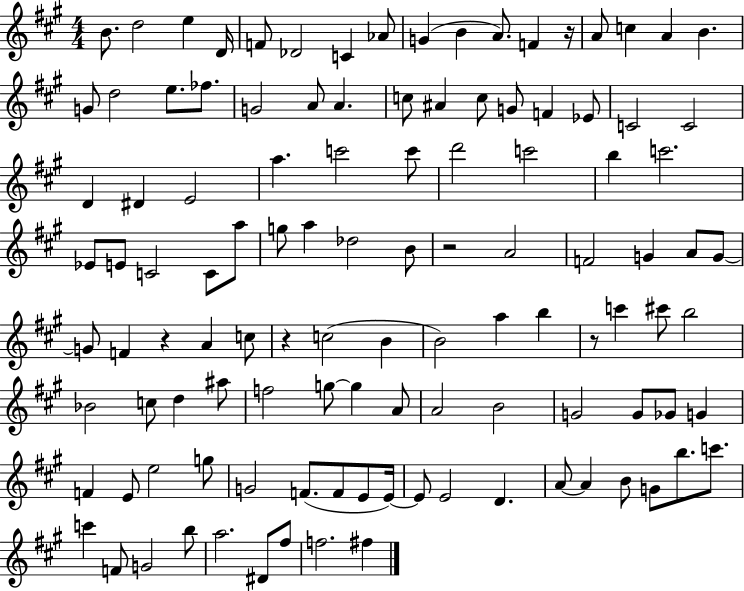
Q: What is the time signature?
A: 4/4